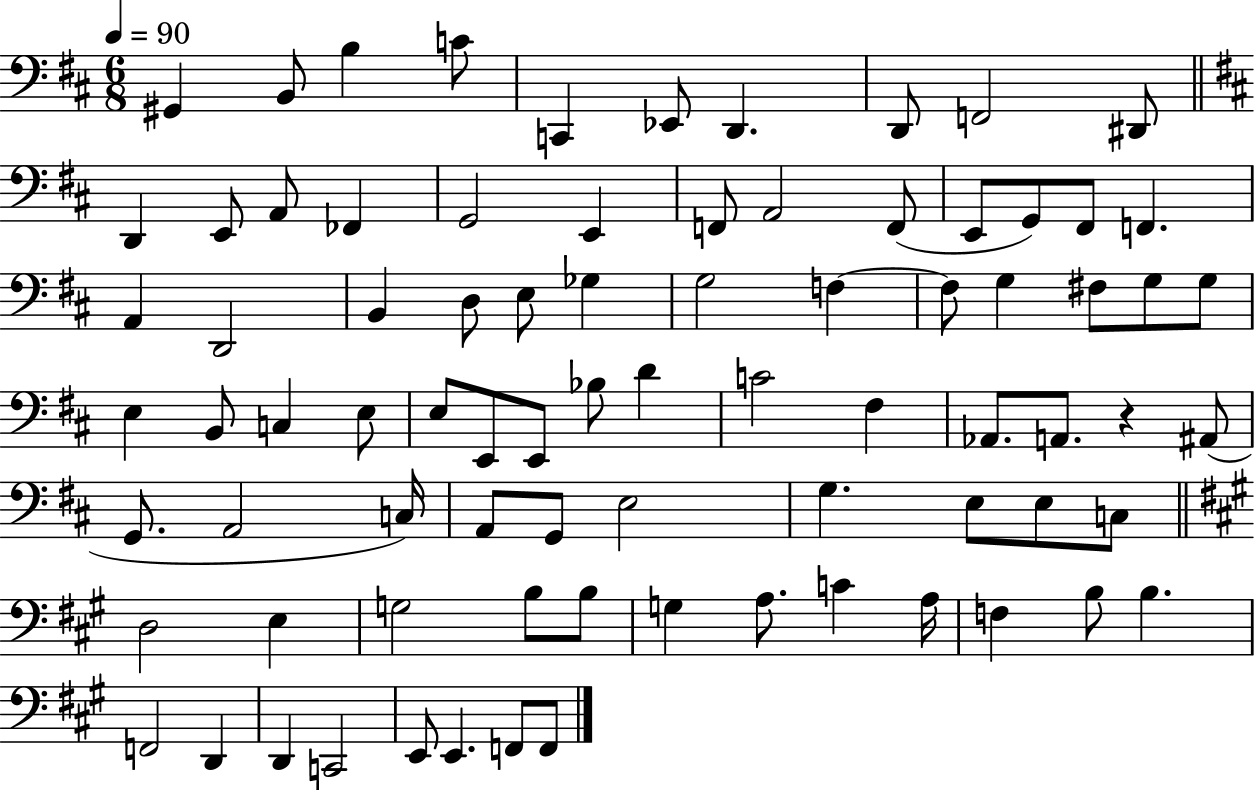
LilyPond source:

{
  \clef bass
  \numericTimeSignature
  \time 6/8
  \key d \major
  \tempo 4 = 90
  gis,4 b,8 b4 c'8 | c,4 ees,8 d,4. | d,8 f,2 dis,8 | \bar "||" \break \key d \major d,4 e,8 a,8 fes,4 | g,2 e,4 | f,8 a,2 f,8( | e,8 g,8) fis,8 f,4. | \break a,4 d,2 | b,4 d8 e8 ges4 | g2 f4~ | f8 g4 fis8 g8 g8 | \break e4 b,8 c4 e8 | e8 e,8 e,8 bes8 d'4 | c'2 fis4 | aes,8. a,8. r4 ais,8( | \break g,8. a,2 c16) | a,8 g,8 e2 | g4. e8 e8 c8 | \bar "||" \break \key a \major d2 e4 | g2 b8 b8 | g4 a8. c'4 a16 | f4 b8 b4. | \break f,2 d,4 | d,4 c,2 | e,8 e,4. f,8 f,8 | \bar "|."
}